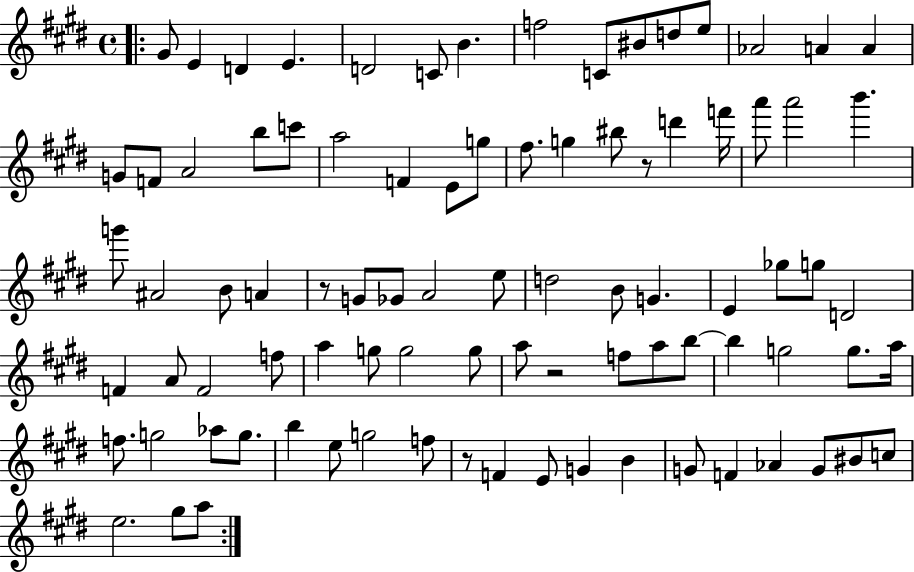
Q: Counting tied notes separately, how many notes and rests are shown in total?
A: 88